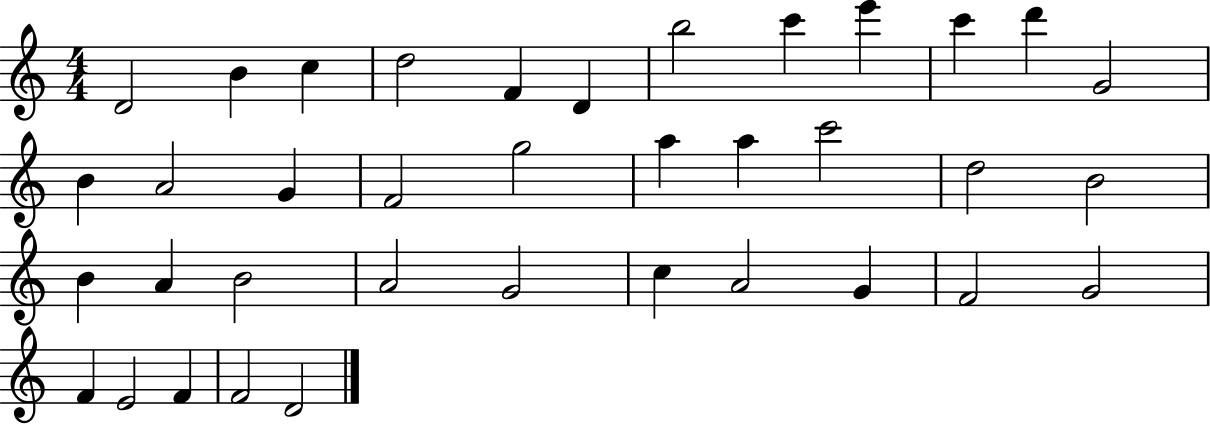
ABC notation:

X:1
T:
M:4/4
L:1/8
K:C
D4 B2 c2 | d4 F2 D2 | b4 c'2 e'2 | c'2 d'2 G4 |
B2 A4 G2 | F4 g4 | a2 a2 c'4 | d4 B4 |
B2 A2 B4 | A4 G4 | c2 A4 G2 | F4 G4 |
F2 E4 F2 | F4 D4 |]